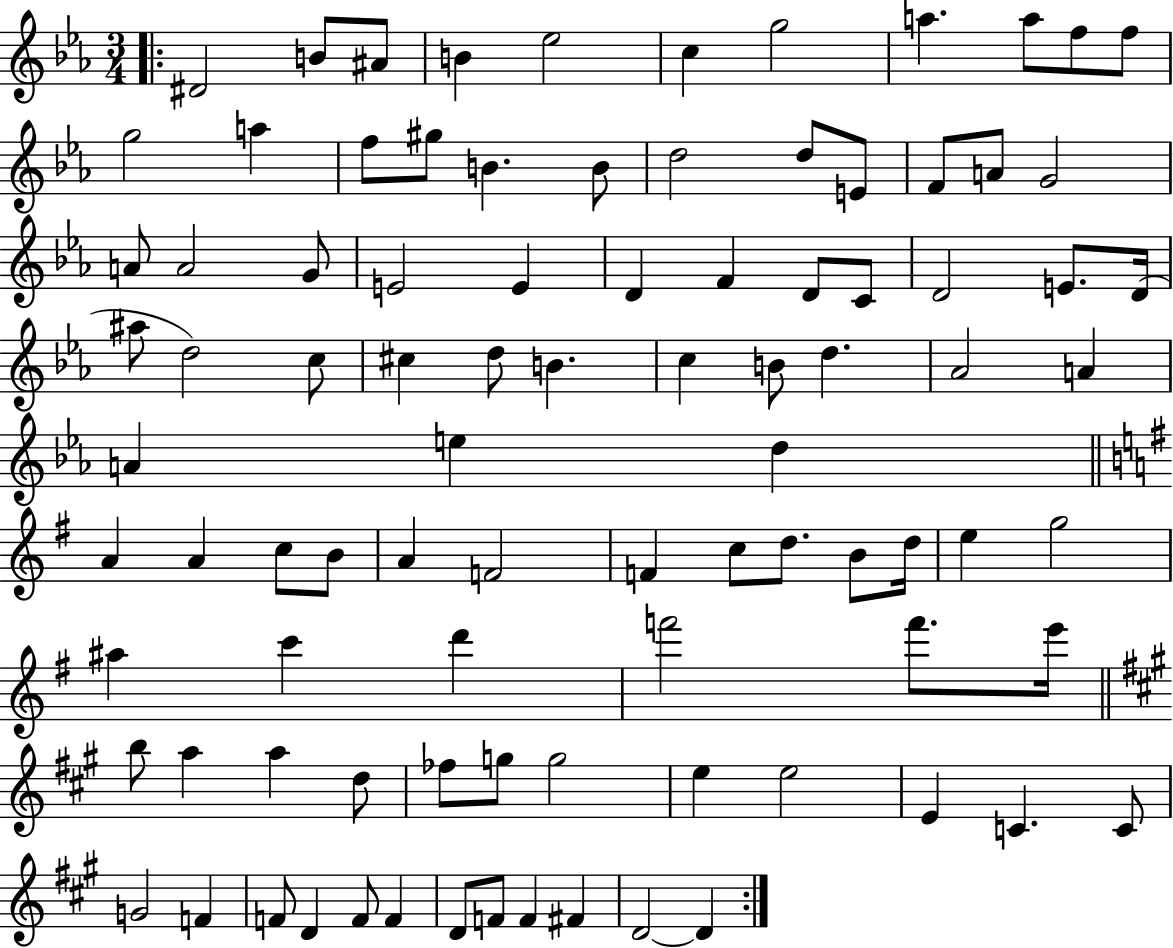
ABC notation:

X:1
T:
M:3/4
L:1/8
K:Eb
|: ^D4 =B ^A | =B2 e4 | c2 g4 | =a3 =a f f |
g4 =a2 | f ^g =B3 =B | d4 d =E | F =A G4 |
=A =A4 G | =E4 =E2 | D2 F2 D C | D4 =E3/2 (D/2 |
^a d4) c | ^c2 d =B3 | c2 =B d3 | A4 =A2 |
=A2 =e2 d2 ||
K:Em
A2 A2 c B | A2 =F4 | =F2 c d3/2 B d/2 | e2 g4 |
^a2 c'2 d'2 | =f'4 =f'3/2 e'/2 ||
K:A
b a2 a2 d | _f =g =g4 | e2 e4 | E2 =C3 =C |
=G4 =F2 | =F D2 =F =F2 | D =F =F2 ^F2 | D4- D2 :|